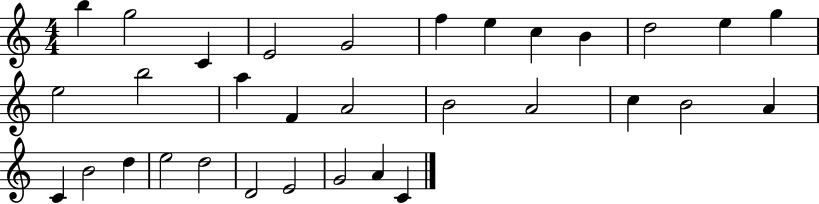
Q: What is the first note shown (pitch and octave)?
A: B5